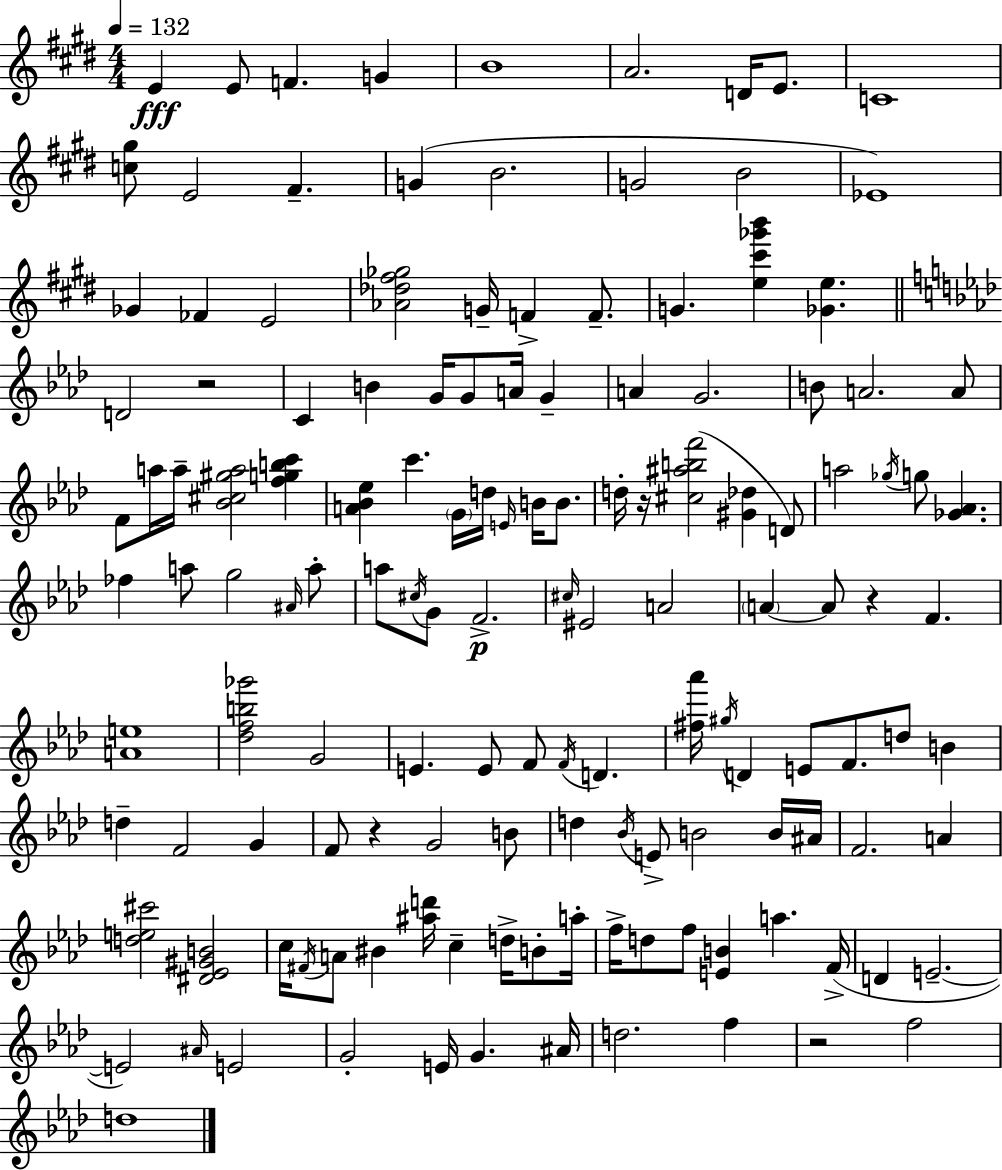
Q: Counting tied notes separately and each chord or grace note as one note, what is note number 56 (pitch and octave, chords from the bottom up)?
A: A5